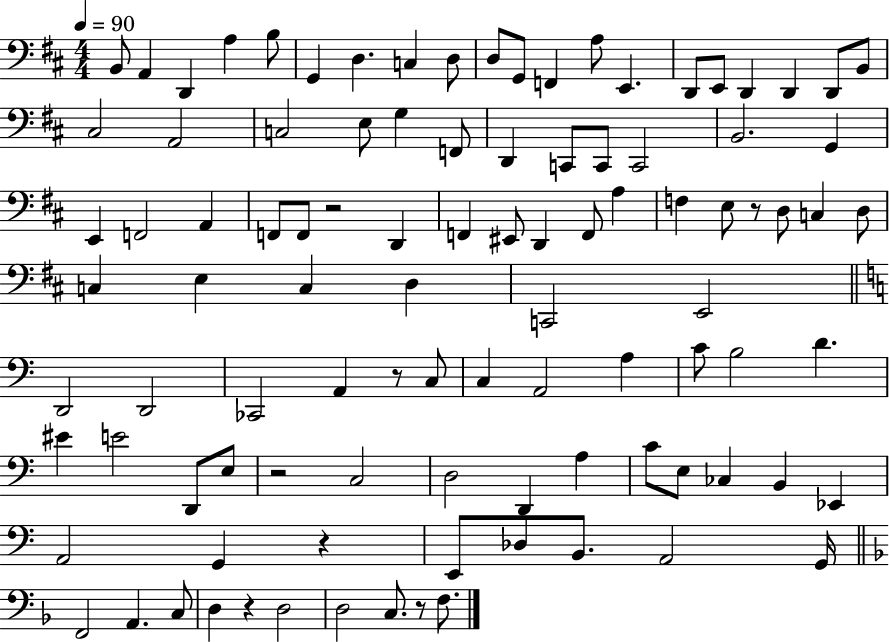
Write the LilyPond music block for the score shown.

{
  \clef bass
  \numericTimeSignature
  \time 4/4
  \key d \major
  \tempo 4 = 90
  b,8 a,4 d,4 a4 b8 | g,4 d4. c4 d8 | d8 g,8 f,4 a8 e,4. | d,8 e,8 d,4 d,4 d,8 b,8 | \break cis2 a,2 | c2 e8 g4 f,8 | d,4 c,8 c,8 c,2 | b,2. g,4 | \break e,4 f,2 a,4 | f,8 f,8 r2 d,4 | f,4 eis,8 d,4 f,8 a4 | f4 e8 r8 d8 c4 d8 | \break c4 e4 c4 d4 | c,2 e,2 | \bar "||" \break \key a \minor d,2 d,2 | ces,2 a,4 r8 c8 | c4 a,2 a4 | c'8 b2 d'4. | \break eis'4 e'2 d,8 e8 | r2 c2 | d2 d,4 a4 | c'8 e8 ces4 b,4 ees,4 | \break a,2 g,4 r4 | e,8 des8 b,8. a,2 g,16 | \bar "||" \break \key f \major f,2 a,4. c8 | d4 r4 d2 | d2 c8. r8 f8. | \bar "|."
}